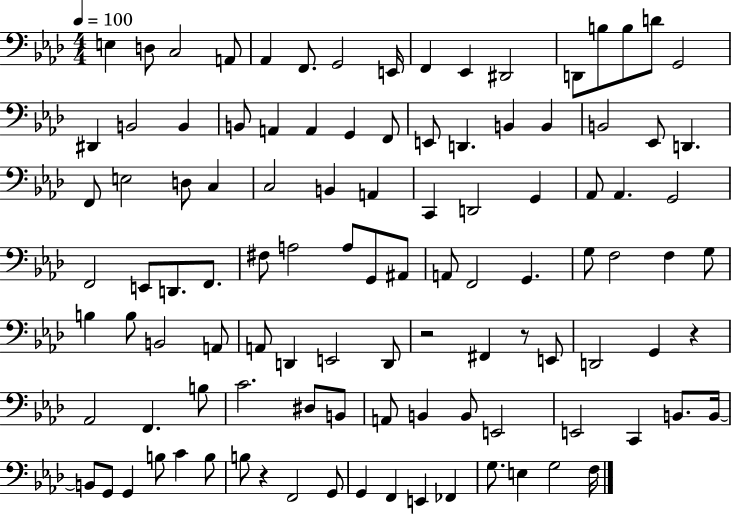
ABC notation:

X:1
T:
M:4/4
L:1/8
Q:1/4=100
K:Ab clef=bass
=E,2 =D, C,4 =A,, | A,,2 F,,3/2 G,,4 =E,,/2 | F,,2 E,,2 ^D,,4 | =D,, =B, =B, =D G,,4 |
^D,,2 =B,,4 =B,,2 | =B,, =A,,2 =A,,2 G,,2 F,, | =E,, =D,,3 =B,,2 =B,,2 | =B,,4 E,, =D,,3 |
F,, =E,4 =D, C,2 | C,4 =B,,2 =A,,2 | C,,2 =D,,4 G,,2 | A,, A,,3 G,,4 |
F,,4 =E,, =D,,3/2 F,,3/2 | ^F, =A,4 =A, G,, ^A,, | =A,, F,,4 G,,3 | G, F,4 F,2 G, |
=B,2 =B, =B,,4 =A,, | =A,, =D,,2 =E,,4 =D,, | z4 ^F,,2 z =E,, | =D,,4 G,,2 z2 |
A,,4 F,,3 =B, | C6 ^D, =B,, | =A,, =B,,2 =B,, =E,,4 | =E,,4 C,,2 =B,,3/2 =B,,/2- |
=B,, G,, G,,2 =B, C2 =B, | =B, z2 F,,4 G,, | G,,2 F,,2 =E,,2 _F,,2 | G,3/2 =E,2 G,4 F,/2 |]